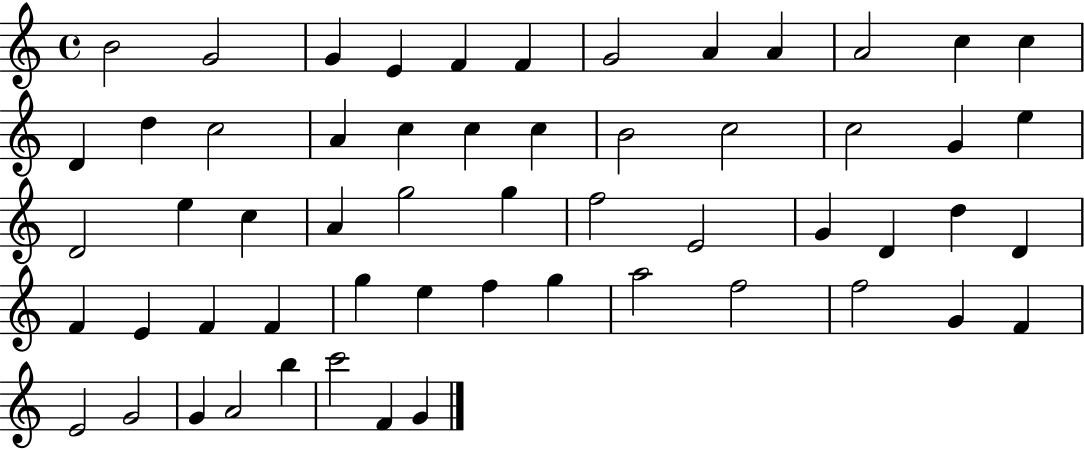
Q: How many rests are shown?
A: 0